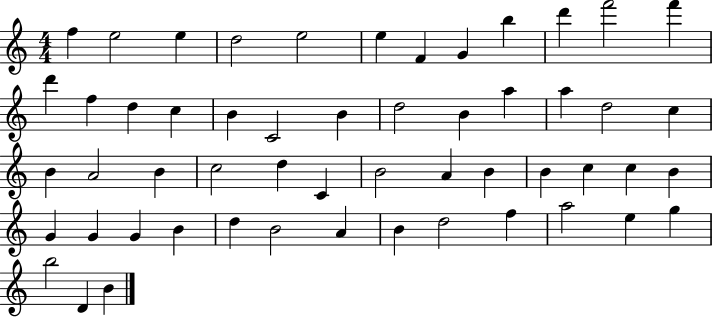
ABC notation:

X:1
T:
M:4/4
L:1/8
K:C
f2 e4 e2 | d4 e4 | e2 F2 G2 b2 | d'2 f'4 f'2 |
d'2 f2 d2 c2 | B2 C4 B2 | d4 B2 a2 | a2 d4 c2 |
B2 A4 B2 | c4 d2 C2 | B4 A2 B2 | B2 c2 c2 B2 |
G2 G2 G2 B2 | d2 B4 A2 | B2 d4 f2 | a4 e2 g2 |
b4 D2 B2 |]